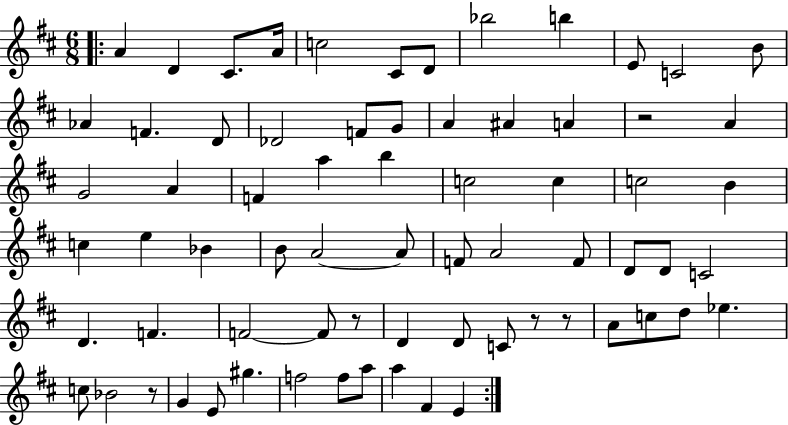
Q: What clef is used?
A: treble